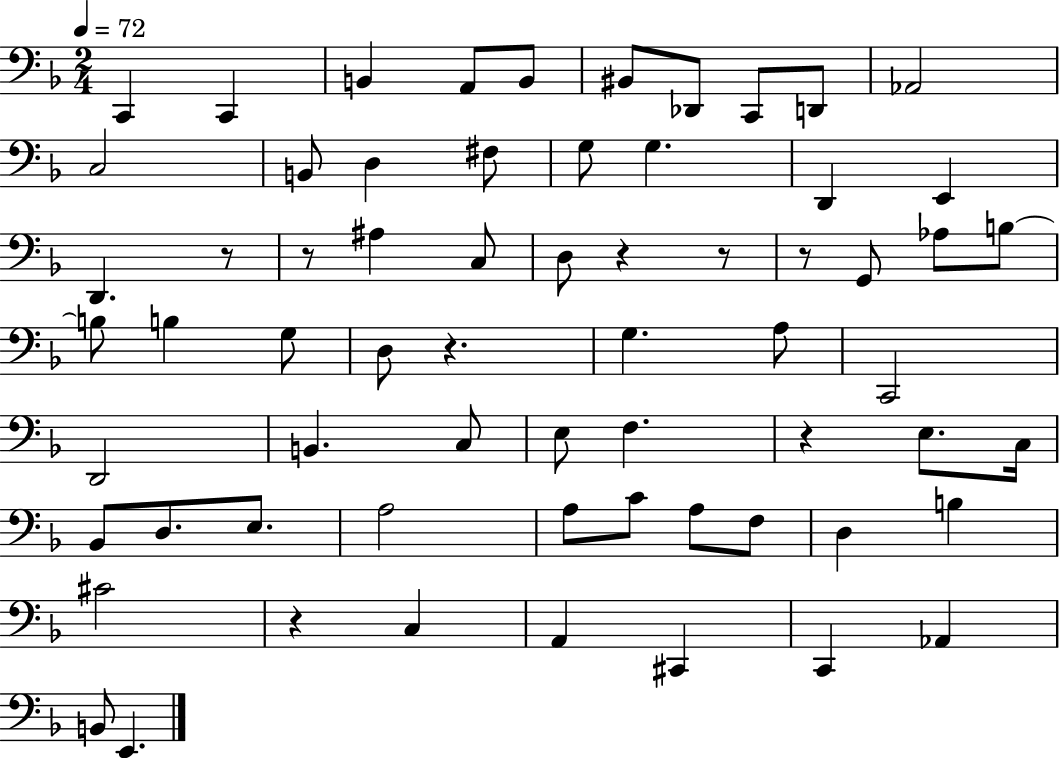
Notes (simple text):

C2/q C2/q B2/q A2/e B2/e B#2/e Db2/e C2/e D2/e Ab2/h C3/h B2/e D3/q F#3/e G3/e G3/q. D2/q E2/q D2/q. R/e R/e A#3/q C3/e D3/e R/q R/e R/e G2/e Ab3/e B3/e B3/e B3/q G3/e D3/e R/q. G3/q. A3/e C2/h D2/h B2/q. C3/e E3/e F3/q. R/q E3/e. C3/s Bb2/e D3/e. E3/e. A3/h A3/e C4/e A3/e F3/e D3/q B3/q C#4/h R/q C3/q A2/q C#2/q C2/q Ab2/q B2/e E2/q.